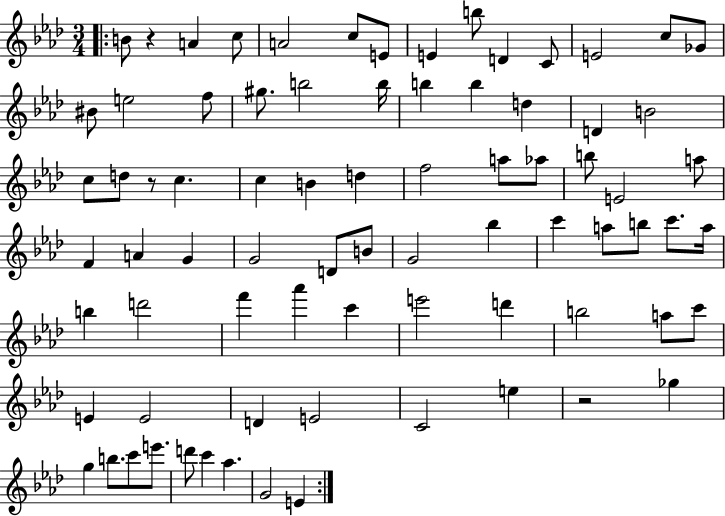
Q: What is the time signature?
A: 3/4